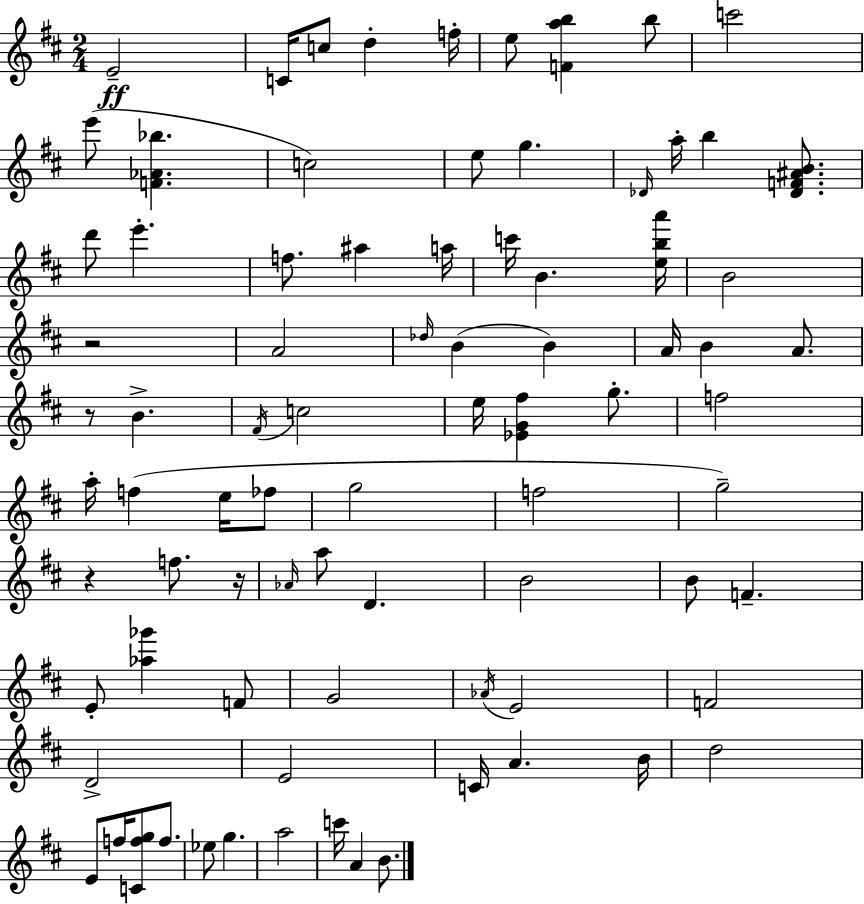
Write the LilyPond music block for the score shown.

{
  \clef treble
  \numericTimeSignature
  \time 2/4
  \key d \major
  e'2--\ff | c'16 c''8 d''4-. f''16-. | e''8 <f' a'' b''>4 b''8 | c'''2 | \break e'''8( <f' aes' bes''>4. | c''2) | e''8 g''4. | \grace { des'16 } a''16-. b''4 <des' f' ais' b'>8. | \break d'''8 e'''4.-. | f''8. ais''4 a''16 | c'''16 b'4. <e'' b'' a'''>16 | b'2 | \break r2 | a'2 | \grace { des''16 }( b'4 b'4) | a'16 b'4 a'8. | \break r8 b'4.-> | \acciaccatura { fis'16 } c''2 | e''16 <ees' g' fis''>4 g''8.-. | f''2 | \break a''16-. f''4( e''16 fes''8 | g''2 | f''2 | g''2--) | \break r4 f''8. r16 | \grace { aes'16 } a''8 d'4. | b'2 | b'8 f'4.-- | \break e'8-. <aes'' ges'''>4 f'8 | g'2 | \acciaccatura { aes'16 } e'2 | f'2 | \break d'2-> | e'2 | c'16 a'4. b'16 | d''2 | \break e'8 f''16 <c' f'' g''>8 f''8. | ees''8 g''4. | a''2 | c'''16 a'4 b'8. | \break \bar "|."
}